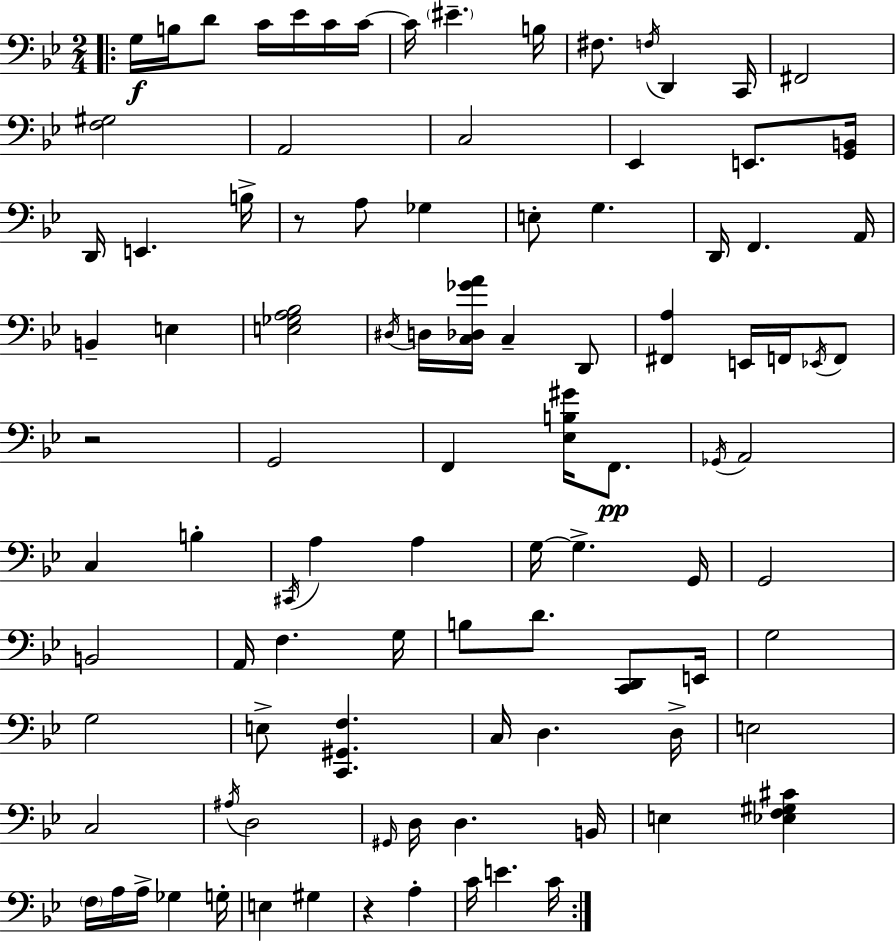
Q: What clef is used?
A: bass